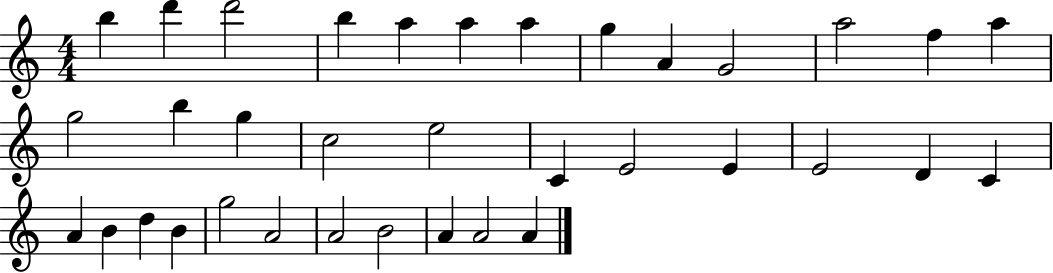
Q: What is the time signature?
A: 4/4